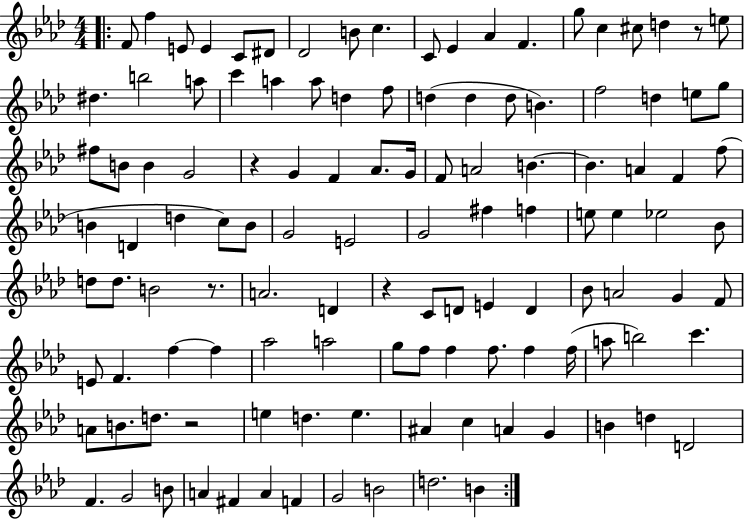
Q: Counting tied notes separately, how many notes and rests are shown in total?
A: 120